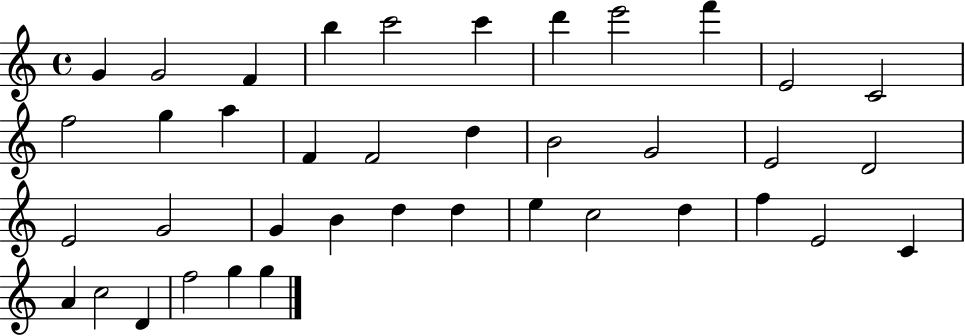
{
  \clef treble
  \time 4/4
  \defaultTimeSignature
  \key c \major
  g'4 g'2 f'4 | b''4 c'''2 c'''4 | d'''4 e'''2 f'''4 | e'2 c'2 | \break f''2 g''4 a''4 | f'4 f'2 d''4 | b'2 g'2 | e'2 d'2 | \break e'2 g'2 | g'4 b'4 d''4 d''4 | e''4 c''2 d''4 | f''4 e'2 c'4 | \break a'4 c''2 d'4 | f''2 g''4 g''4 | \bar "|."
}